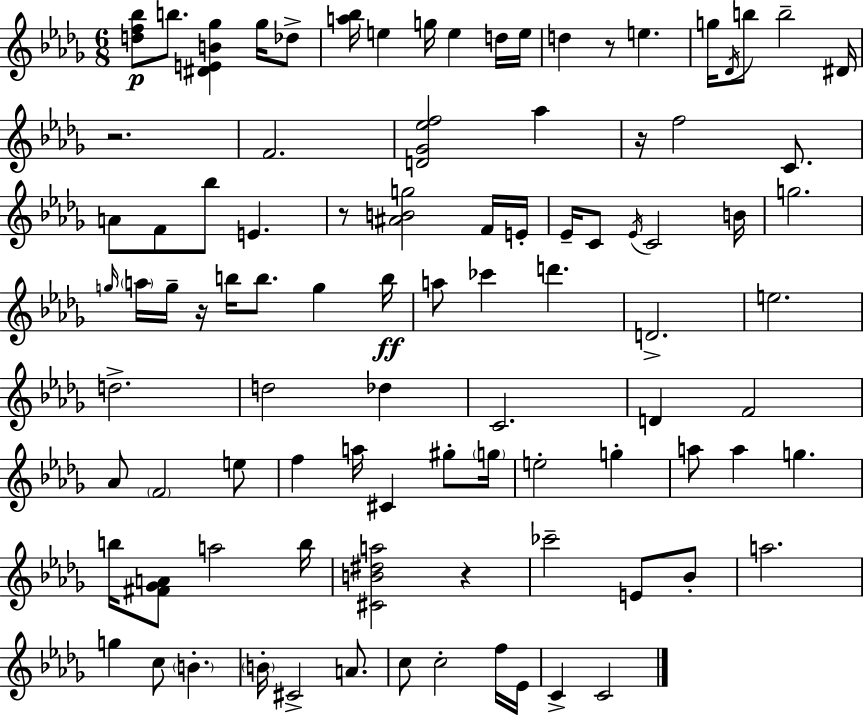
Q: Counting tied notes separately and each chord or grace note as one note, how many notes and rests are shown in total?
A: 94